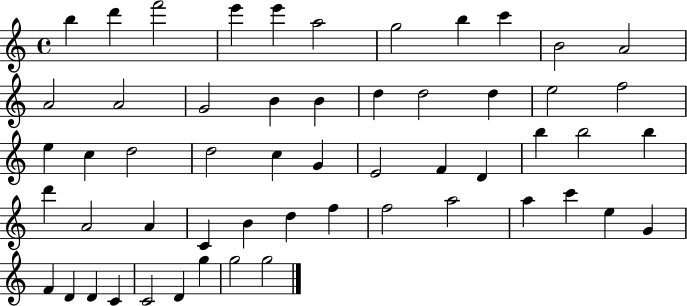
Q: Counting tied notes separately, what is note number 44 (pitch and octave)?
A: C6